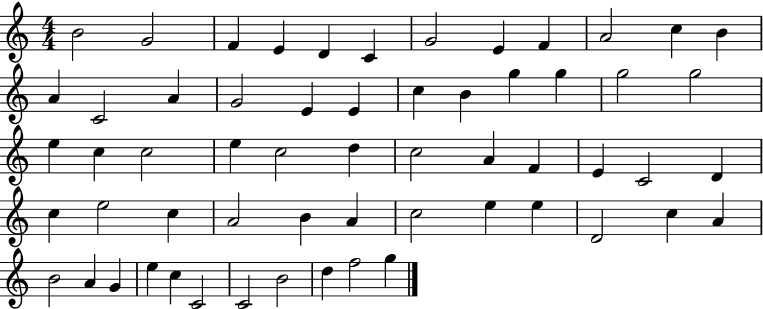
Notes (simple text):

B4/h G4/h F4/q E4/q D4/q C4/q G4/h E4/q F4/q A4/h C5/q B4/q A4/q C4/h A4/q G4/h E4/q E4/q C5/q B4/q G5/q G5/q G5/h G5/h E5/q C5/q C5/h E5/q C5/h D5/q C5/h A4/q F4/q E4/q C4/h D4/q C5/q E5/h C5/q A4/h B4/q A4/q C5/h E5/q E5/q D4/h C5/q A4/q B4/h A4/q G4/q E5/q C5/q C4/h C4/h B4/h D5/q F5/h G5/q